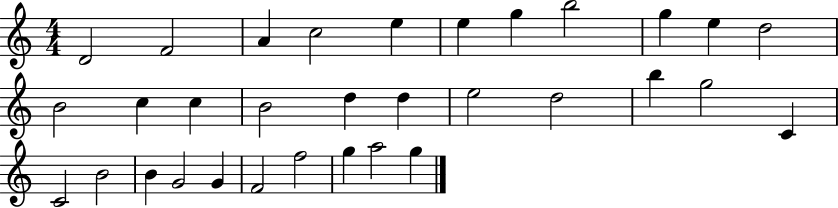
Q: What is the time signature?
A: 4/4